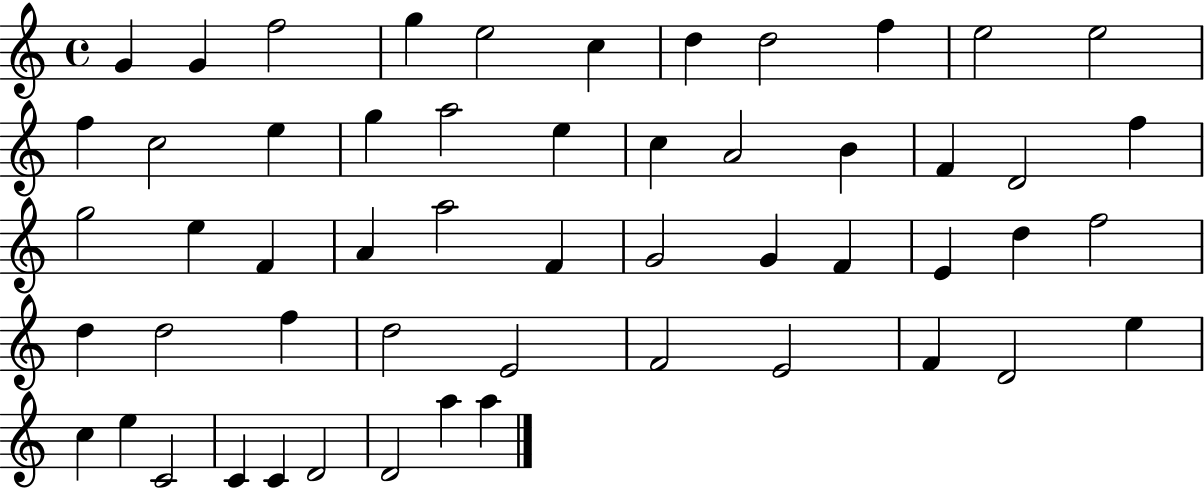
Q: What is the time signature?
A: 4/4